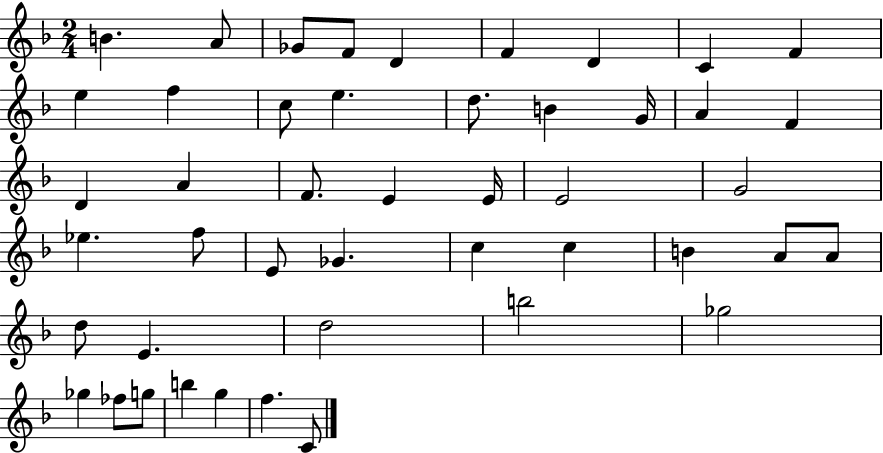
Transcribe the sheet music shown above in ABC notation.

X:1
T:
M:2/4
L:1/8
K:F
=B3 A | _G F D2 | F2 D2 | C2 F2 |
e2 f2 | c e3 | d3/2 =B2 G/2 | A2 F2 |
D2 A2 | F3/2 E2 E/2 | E4 | G4 |
_e3 f | E _G3 | c2 c2 | =B2 A A |
d E3 | d4 | =b4 | _g4 |
_g2 _f =g | =b2 g2 | f3 C |]